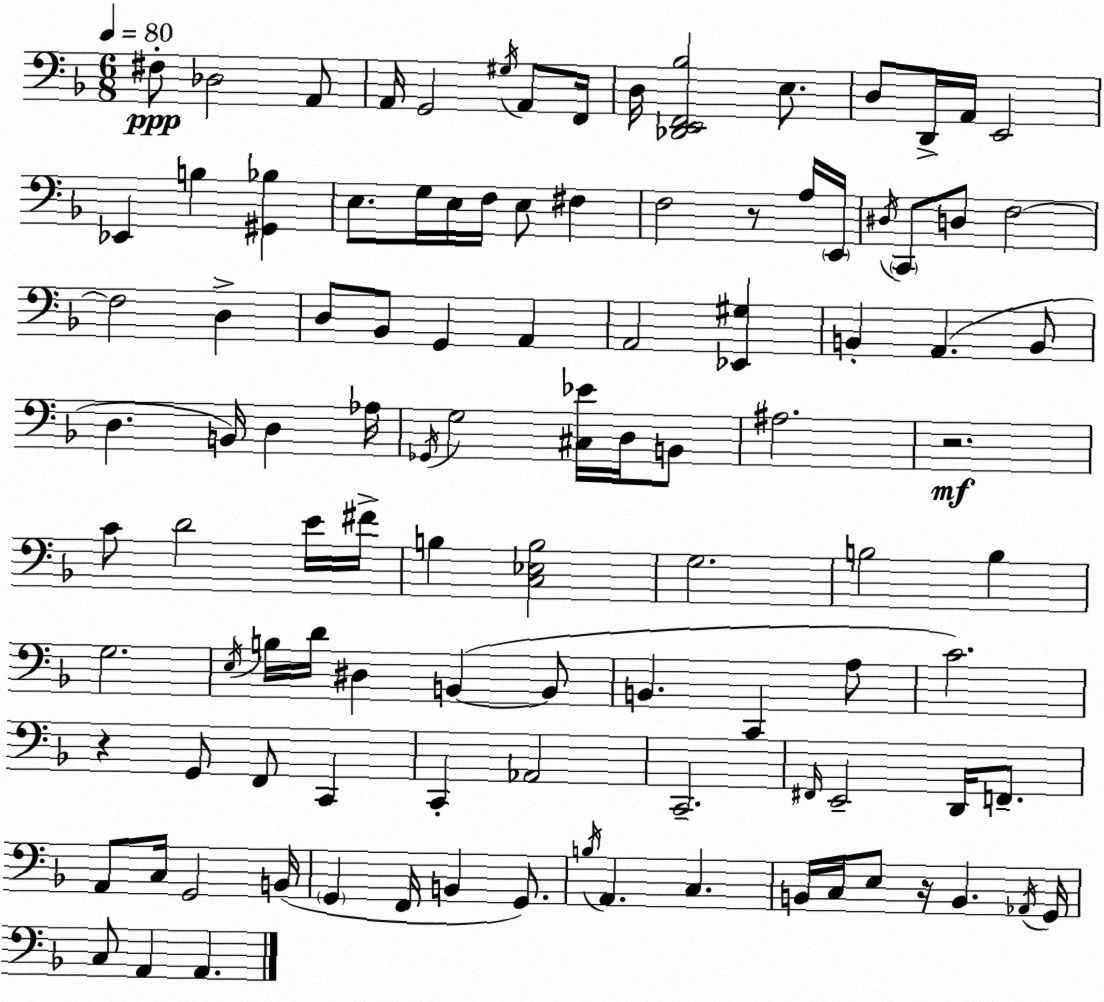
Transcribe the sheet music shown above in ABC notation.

X:1
T:
M:6/8
L:1/8
Q:1/4=80
K:F clef=bass
!ppp!.^F, _D,4 A,, | A,,/2 G,,4 {/^G,/2} A,, F,,/2 | D,/2 [_D,,E,,F,,B,]4 E,3/2 | D, !accent!D,,/2 A,,/2 E,,4 |
_E,,2 =B,2 [^G,,_B,]2 | E,3/2 G,/2 E,/2 F,/2 E, ^F,2 | F,4 z A,/2 E,,/2 | {/^D,/2} C,, =D, F,4- |
F,4 !accent!D,2 | D, B,, G,,2 A,,2 | A,,4 [_E,,^G,]2 | .=B,,2 (A,,3 =B,, |
D,3 =B,,/2) D,2 _A,/2 | {/_G,,/2} =G,4 [^C,_E]/2 D,/2 =B,, | ^A,6 | !mf!z6 |
C D4 E/2 !accent!^F/2 | =B,2 [C,_E,=B,]4 | G,6 | =B,4 =B,2 |
G,6 | {/E,/2} =B,/2 D/2 ^D,2 (=B,,2- =B,, | =B,,3 C,,2 A, | C6) |
z2 G,, F,, C,,2 | .C,,2 _A,,4 | !tenuto!C,,6 | {^F,,/2} !tenuto!E,,4 D,,/2 !tenuto!=F,,3/2 |
A,, C,/2 G,,4 (=B,,/2 | G,,2 F,,/2 =B,,2 G,,3/2) | {/=B,/2} A,,3 C,3 | =B,,/2 C,/2 E, z/2 =B,,3 {/_A,,/2} G,,/2 |
C, A,,2 A,,3 |]